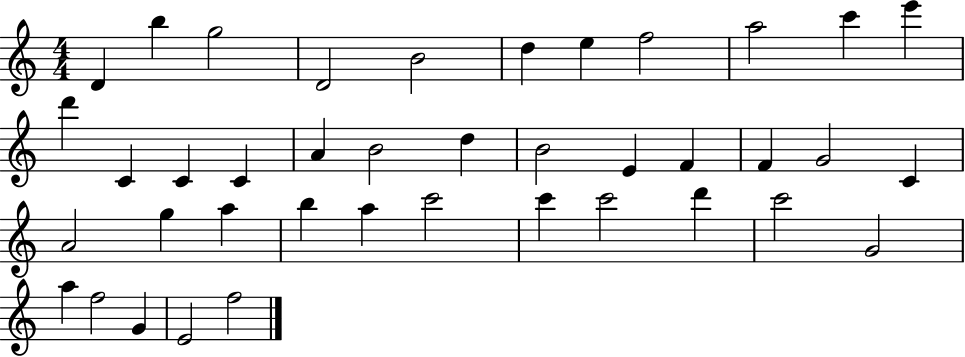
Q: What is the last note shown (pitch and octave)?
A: F5